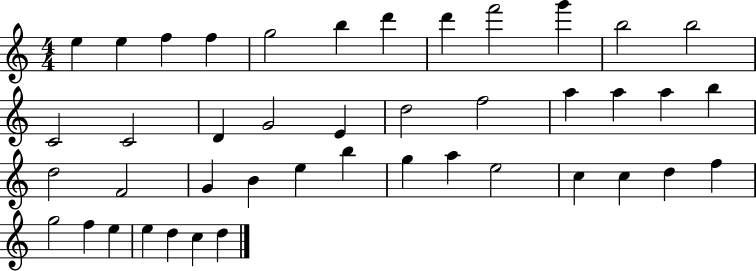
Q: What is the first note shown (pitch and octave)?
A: E5